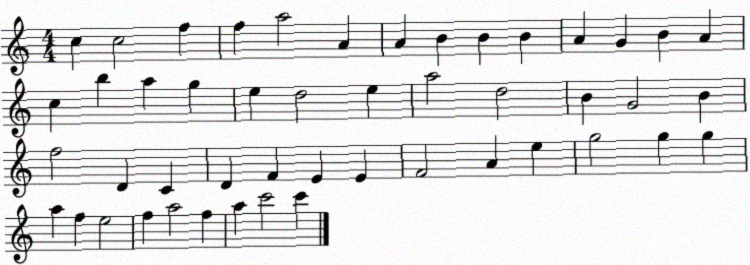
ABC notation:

X:1
T:
M:4/4
L:1/8
K:C
c2 c4 f2 | f2 a4 A2 | A2 B2 B2 B2 | A2 G2 B2 A2 |
c2 b2 a2 g2 | e2 d4 e2 | a4 d4 | B2 G4 B2 |
f4 D2 C2 | D2 F2 E2 E2 | F4 A2 e2 | g4 g2 g2 |
a2 f2 e4 | f2 a4 f2 | a2 c'4 c'2 |]